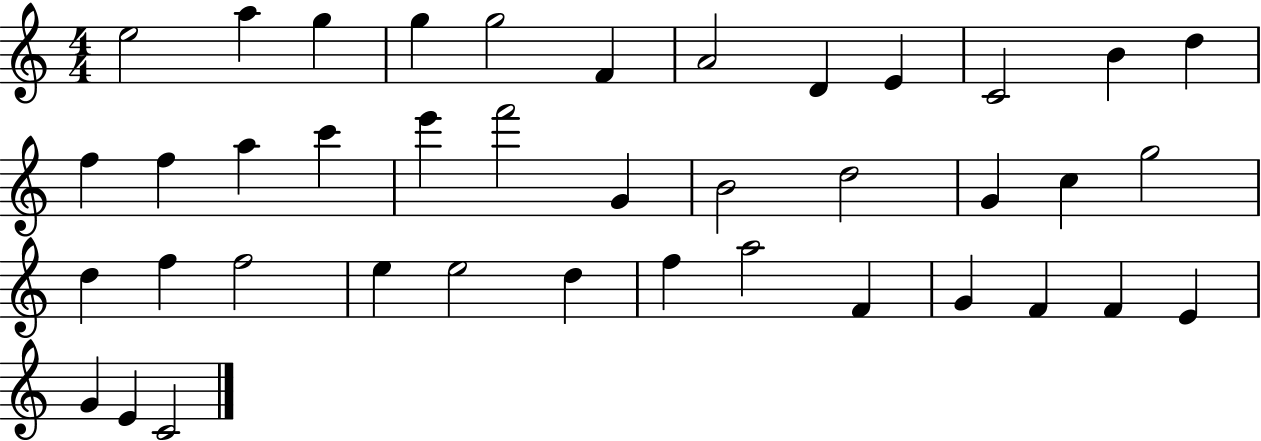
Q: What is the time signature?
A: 4/4